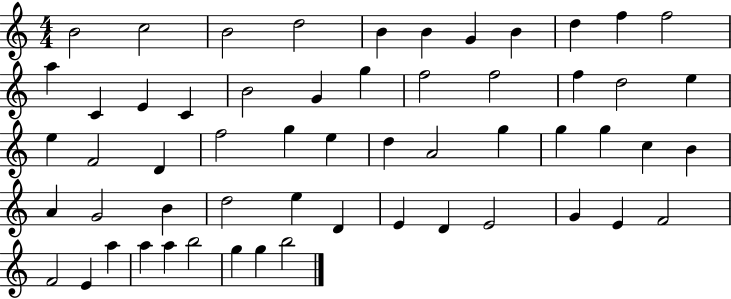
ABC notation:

X:1
T:
M:4/4
L:1/8
K:C
B4 c4 | B4 d4 | B2 B2 G2 B2 | d2 f2 f4 |
a2 C2 E2 C2 | B4 G2 g2 | f4 f4 | f2 d4 e2 |
e2 F4 D2 | f4 g2 e2 | d2 A4 g2 | g2 g2 c2 B2 |
A2 G4 B2 | d4 e2 D2 | E2 D2 E4 | G2 E2 F4 |
F4 E2 a2 | a2 a2 b4 | g2 g2 b4 |]